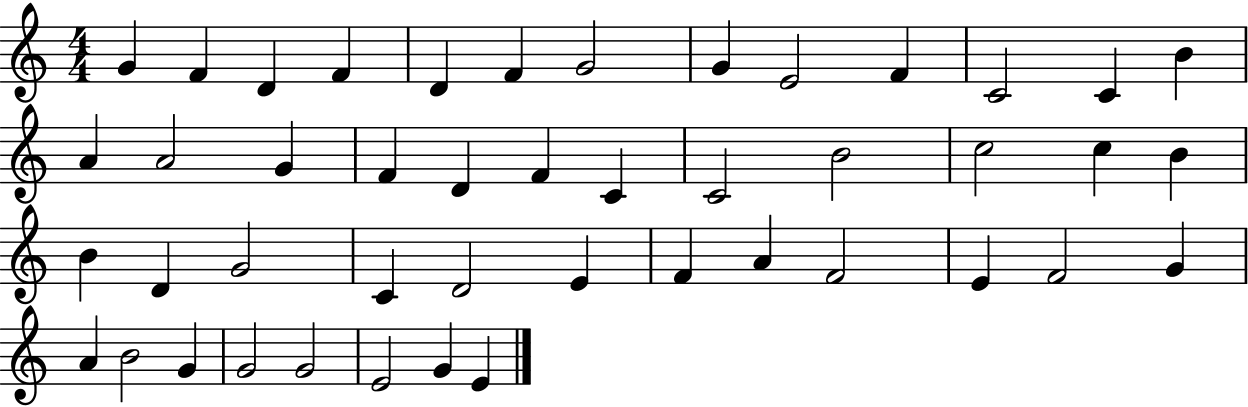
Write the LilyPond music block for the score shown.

{
  \clef treble
  \numericTimeSignature
  \time 4/4
  \key c \major
  g'4 f'4 d'4 f'4 | d'4 f'4 g'2 | g'4 e'2 f'4 | c'2 c'4 b'4 | \break a'4 a'2 g'4 | f'4 d'4 f'4 c'4 | c'2 b'2 | c''2 c''4 b'4 | \break b'4 d'4 g'2 | c'4 d'2 e'4 | f'4 a'4 f'2 | e'4 f'2 g'4 | \break a'4 b'2 g'4 | g'2 g'2 | e'2 g'4 e'4 | \bar "|."
}